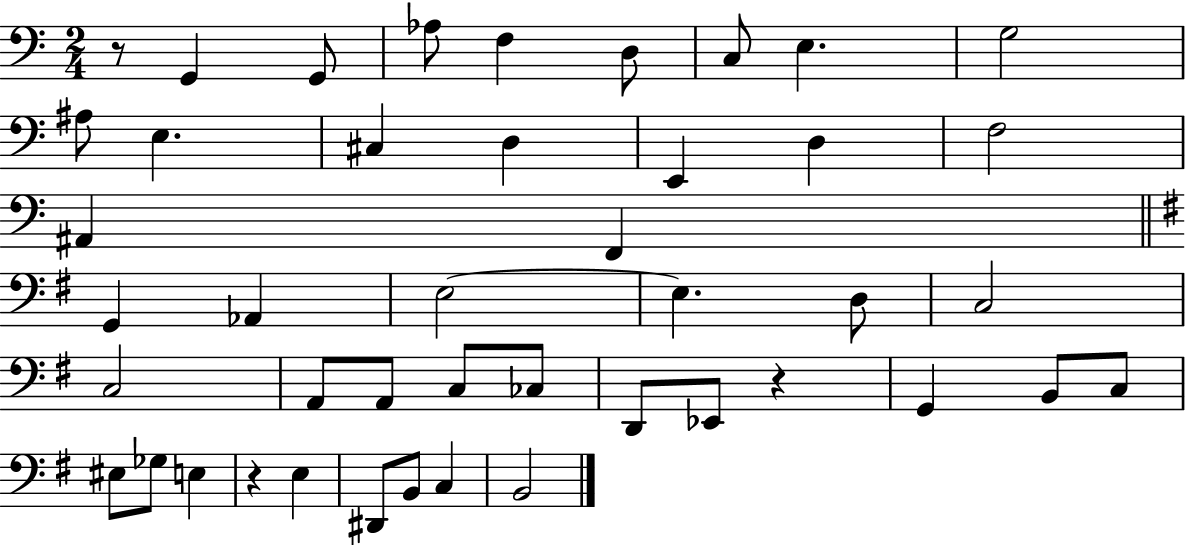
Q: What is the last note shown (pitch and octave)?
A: B2